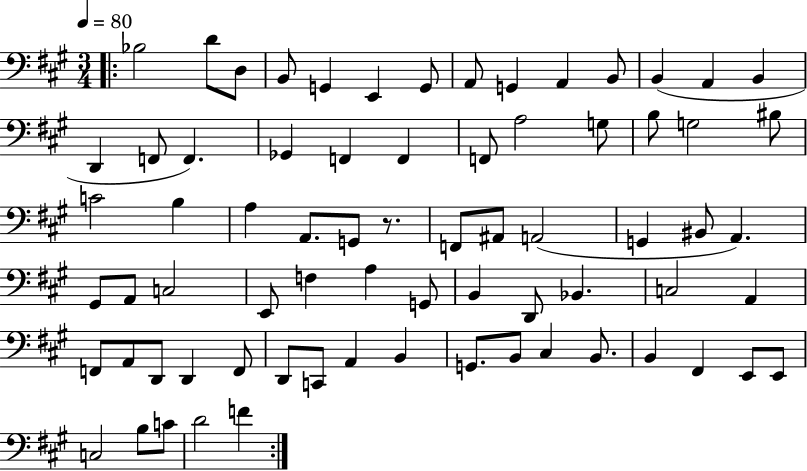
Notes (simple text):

Bb3/h D4/e D3/e B2/e G2/q E2/q G2/e A2/e G2/q A2/q B2/e B2/q A2/q B2/q D2/q F2/e F2/q. Gb2/q F2/q F2/q F2/e A3/h G3/e B3/e G3/h B#3/e C4/h B3/q A3/q A2/e. G2/e R/e. F2/e A#2/e A2/h G2/q B#2/e A2/q. G#2/e A2/e C3/h E2/e F3/q A3/q G2/e B2/q D2/e Bb2/q. C3/h A2/q F2/e A2/e D2/e D2/q F2/e D2/e C2/e A2/q B2/q G2/e. B2/e C#3/q B2/e. B2/q F#2/q E2/e E2/e C3/h B3/e C4/e D4/h F4/q